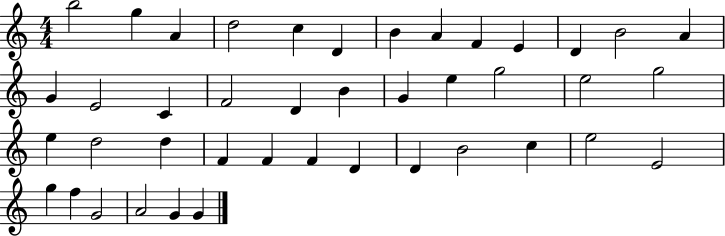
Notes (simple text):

B5/h G5/q A4/q D5/h C5/q D4/q B4/q A4/q F4/q E4/q D4/q B4/h A4/q G4/q E4/h C4/q F4/h D4/q B4/q G4/q E5/q G5/h E5/h G5/h E5/q D5/h D5/q F4/q F4/q F4/q D4/q D4/q B4/h C5/q E5/h E4/h G5/q F5/q G4/h A4/h G4/q G4/q